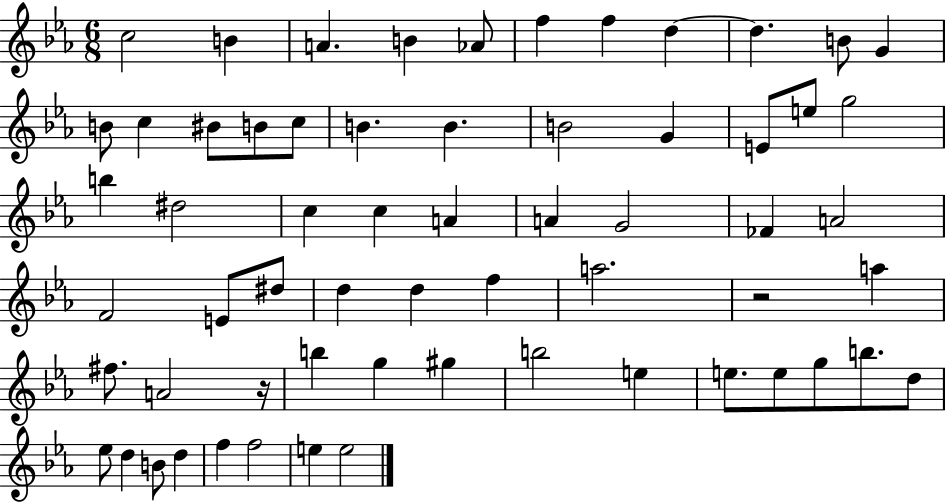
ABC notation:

X:1
T:
M:6/8
L:1/8
K:Eb
c4 =B2 | =A3 =B2 _A | f2 f2 d2- | d3 =B G2 |
=B c2 ^B =B c | =B3 =B3 | =B4 G2 | =E =e g4 |
=b2 ^d4 | c2 c2 =A2 | =A2 G4 | _F2 =A4 |
F4 =E ^d | d2 d2 f2 | =a6 | z4 =a2 |
^f3/2 =A4 z/2 | =b2 g2 ^g2 | =b4 =e2 | =e3/2 =e g =b3/2 d |
e d2 =B d2 | f2 f4 | =e2 =e4 |]